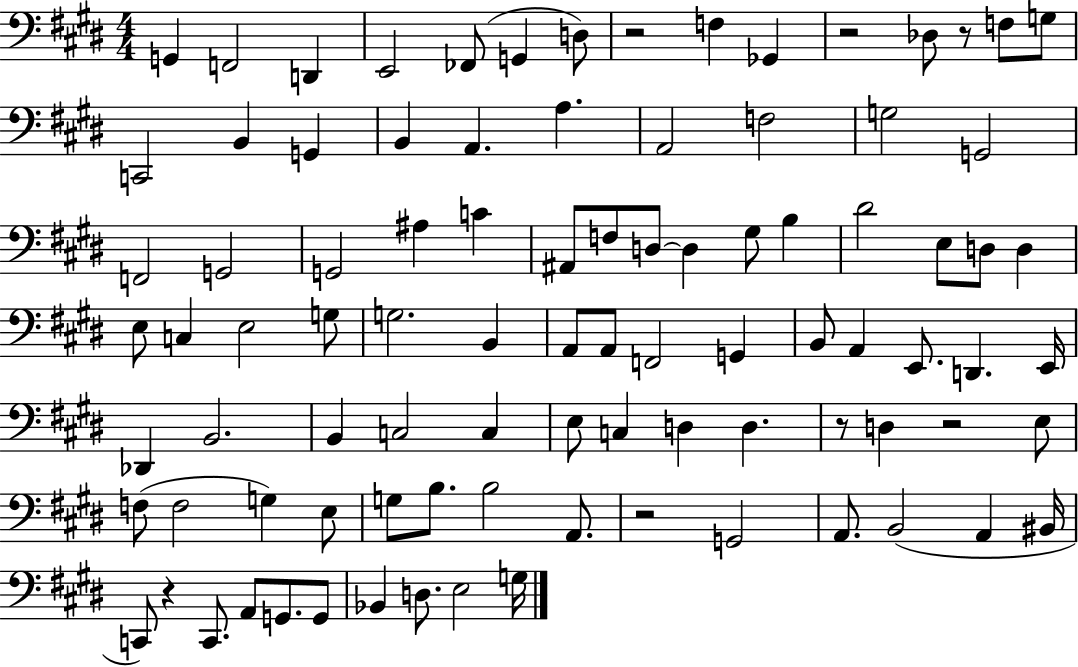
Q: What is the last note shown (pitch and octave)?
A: G3